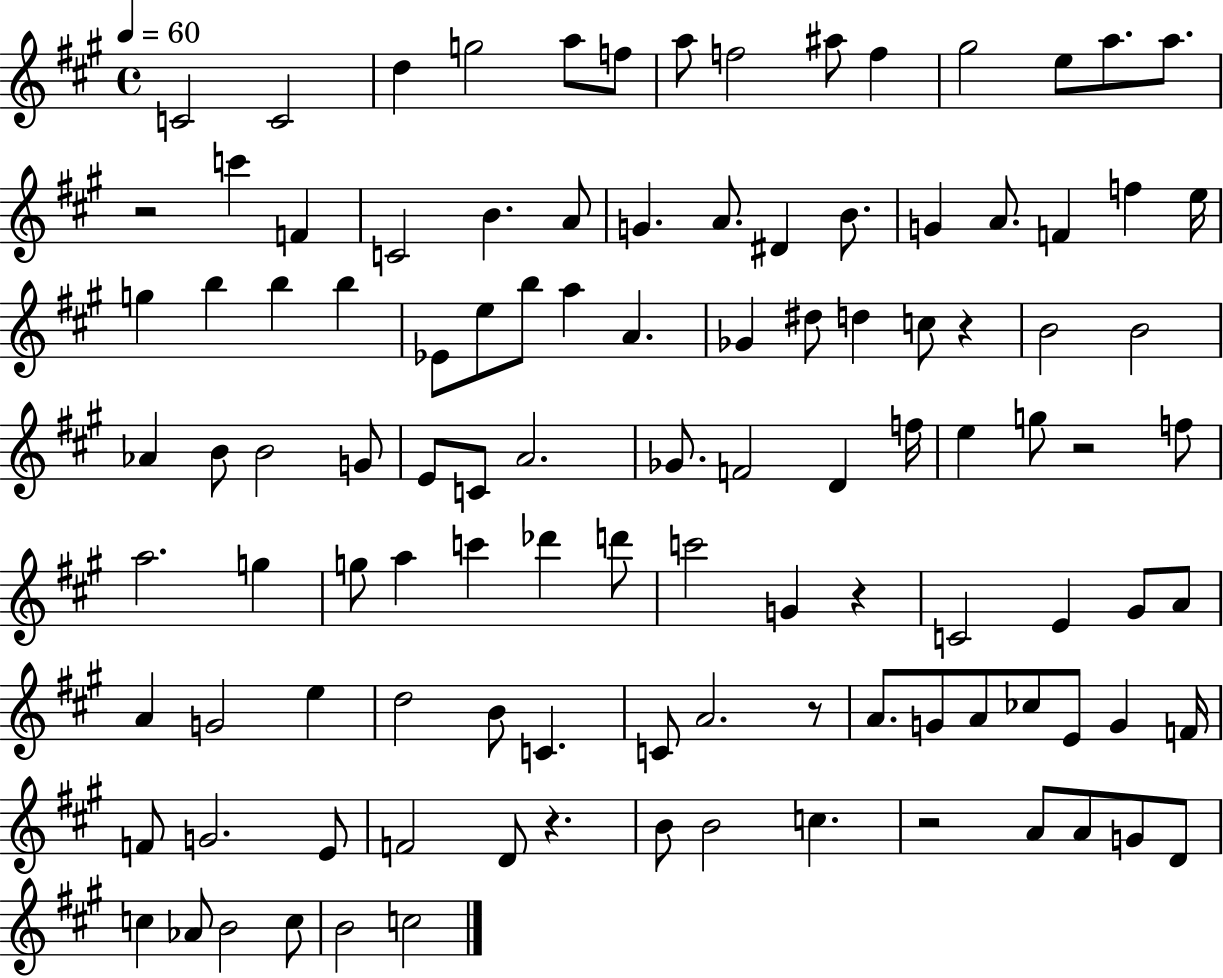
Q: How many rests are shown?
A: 7